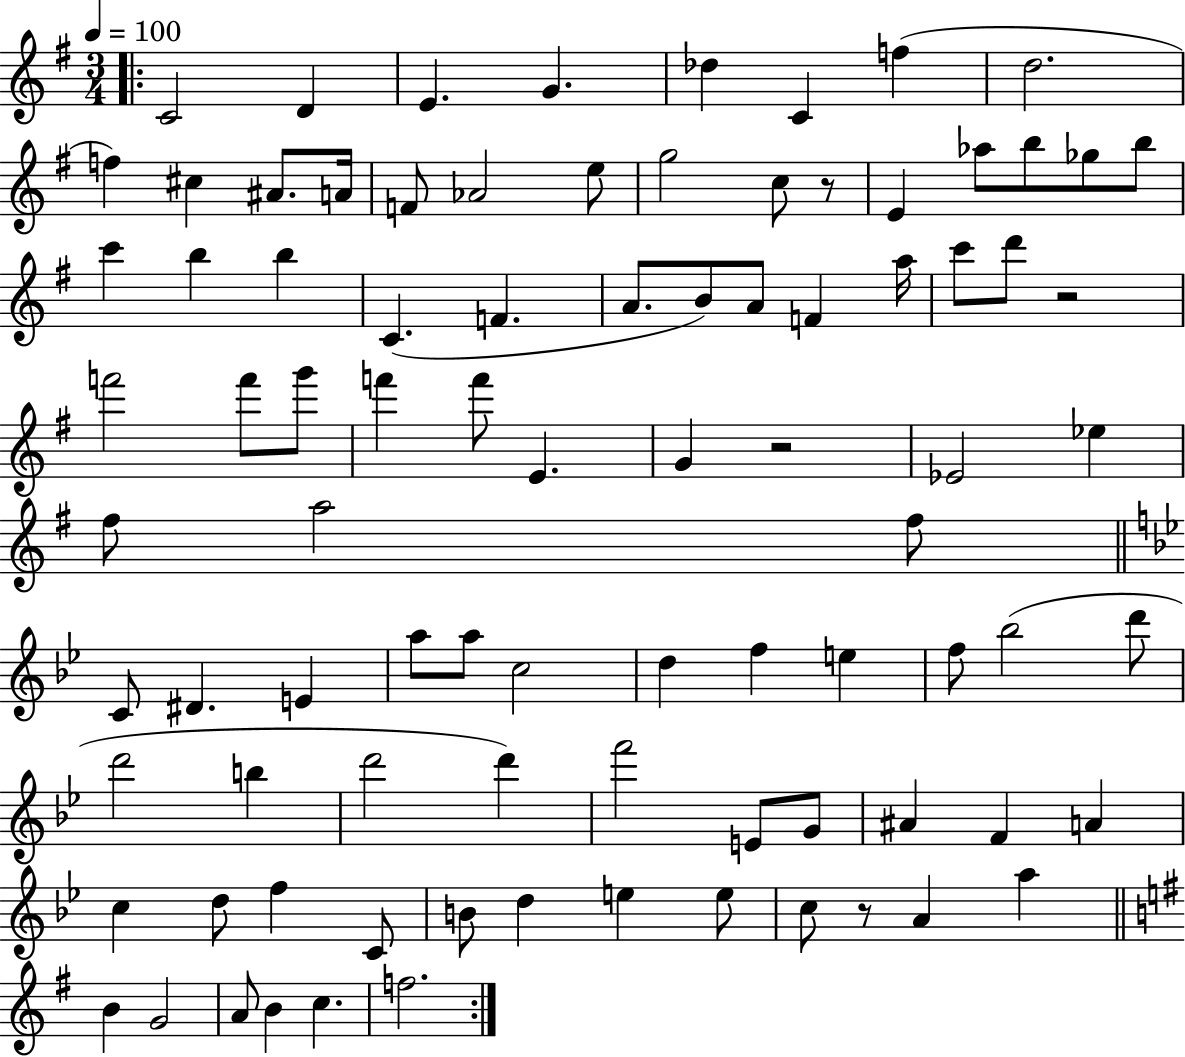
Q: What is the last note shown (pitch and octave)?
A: F5